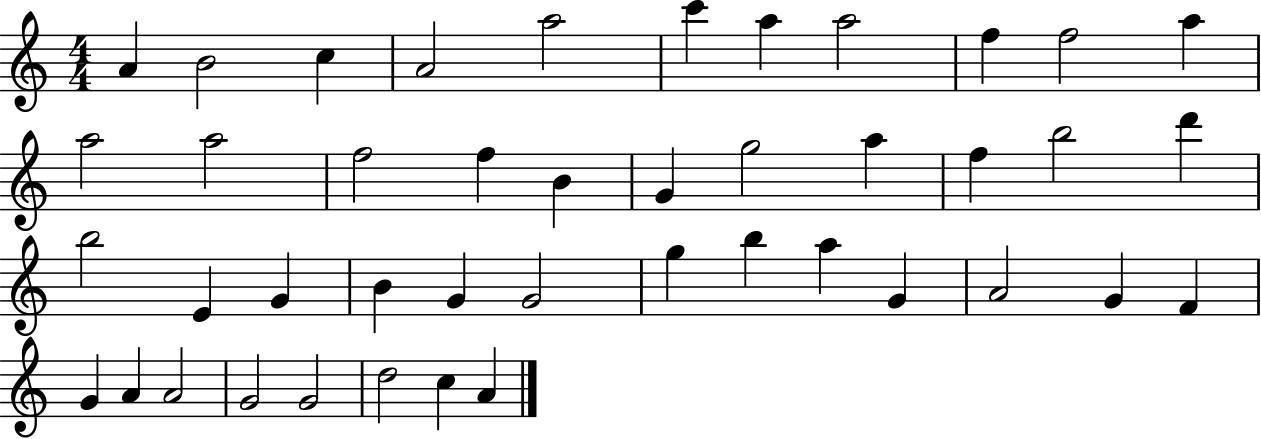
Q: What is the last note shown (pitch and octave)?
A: A4